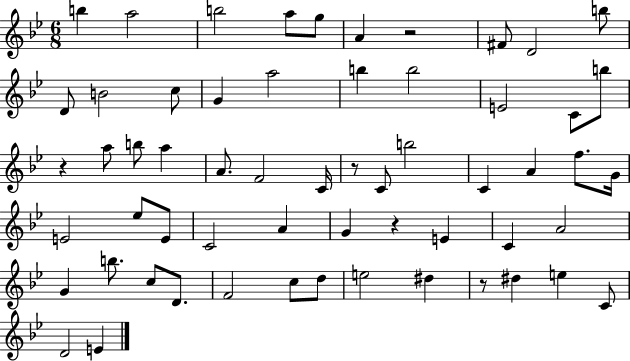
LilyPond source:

{
  \clef treble
  \numericTimeSignature
  \time 6/8
  \key bes \major
  b''4 a''2 | b''2 a''8 g''8 | a'4 r2 | fis'8 d'2 b''8 | \break d'8 b'2 c''8 | g'4 a''2 | b''4 b''2 | e'2 c'8 b''8 | \break r4 a''8 b''8 a''4 | a'8. f'2 c'16 | r8 c'8 b''2 | c'4 a'4 f''8. g'16 | \break e'2 ees''8 e'8 | c'2 a'4 | g'4 r4 e'4 | c'4 a'2 | \break g'4 b''8. c''8 d'8. | f'2 c''8 d''8 | e''2 dis''4 | r8 dis''4 e''4 c'8 | \break d'2 e'4 | \bar "|."
}